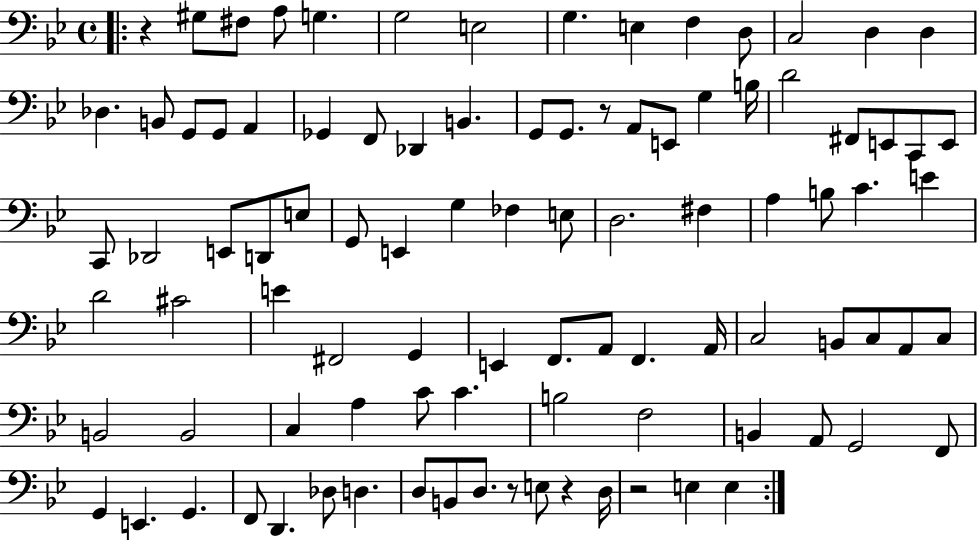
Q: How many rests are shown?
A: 5